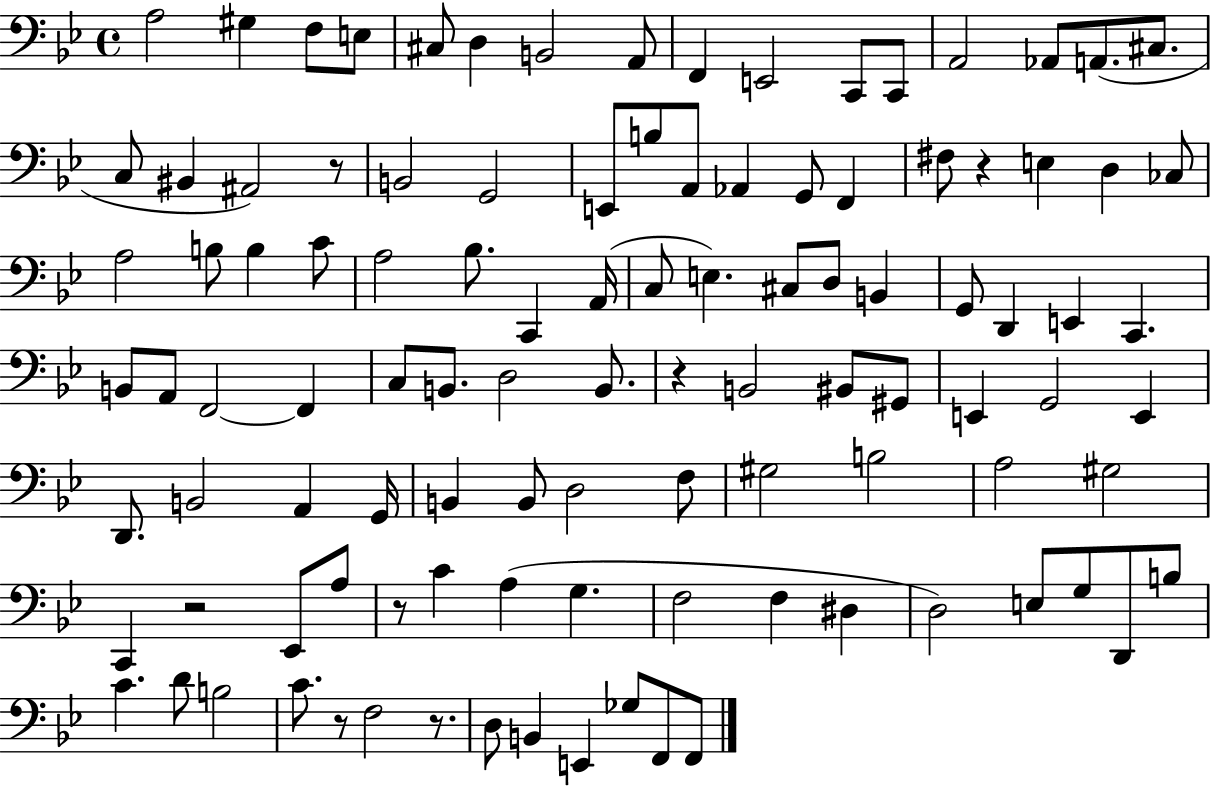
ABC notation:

X:1
T:
M:C
L:1/8
K:Bb clef=bass
A,4 ^G,2 F, =E, | ^C, D,2 =B,,4 A,, | F,,2 =E,,4 C,, C,, | A,,4 _A,, (=A,,3/2 ^C,3/2 |
C, ^B,,2 ^A,,4) z | =B,,4 G,,4 | =E,, =B, A,, _A,,2 G,, F,,2 | ^F, z2 =E,2 D,2 _C, |
A,4 =B, =B,2 C | A,4 B,3/2 C,,2 (A,,/2 | C, =E,3) ^C, D, =B,,2 | G,, D,,2 =E,,2 C,,3 |
=B,, A,, F,,4- F,,2 | C, =B,,3/2 D,4 =B,,3/2 | z2 =B,,4 ^B,, ^G,, | =E,,2 G,,4 =E,,2 |
D,,3/2 =B,,4 A,,2 G,,/2 | =B,,2 =B,, D,4 F, | ^G,4 =B,4 | A,4 ^G,4 |
C,,2 z4 E,, A, | z C2 (A,2 G,3 | F,4 F,2 ^D,2 | D,4) =E, G, D,, =B, |
C3 D =B,4 | C3/2 z F,4 z3/2 | D, =B,,2 =E,,2 _G, F,, F,, |]